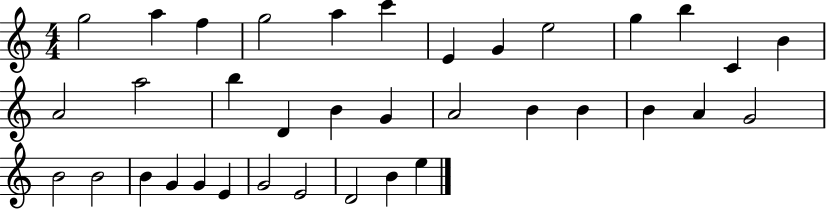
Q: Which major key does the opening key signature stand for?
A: C major